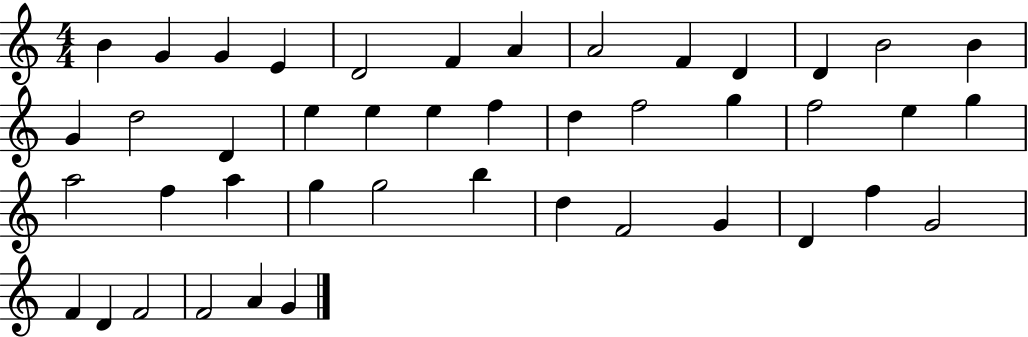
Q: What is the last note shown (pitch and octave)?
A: G4